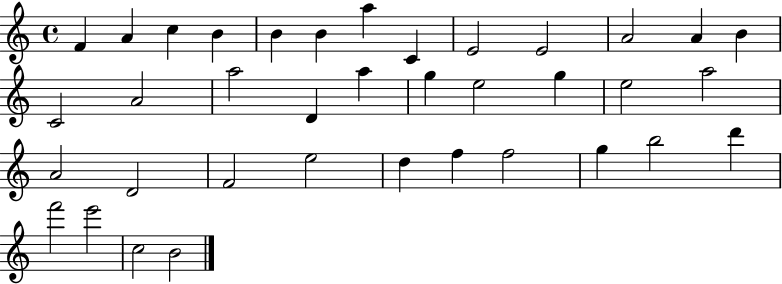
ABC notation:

X:1
T:
M:C
L:1/8
K:C
F2 A2 c2 B2 | B2 B2 a2 C2 | E4 E4 | A4 A2 B2 |
C4 A4 | a4 D2 a2 | g2 e4 g2 | e4 a4 |
A4 D4 | F4 e4 | d2 f2 f4 | g2 b4 d'2 |
f'4 e'4 | c4 B4 |]